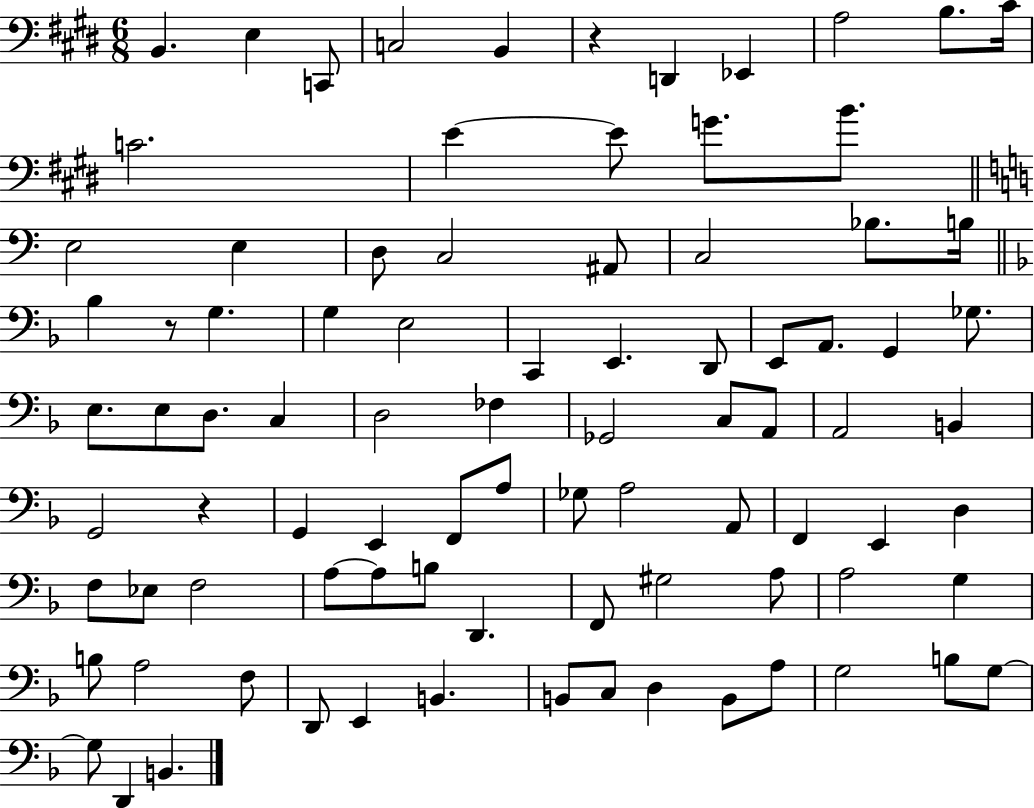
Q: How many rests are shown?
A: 3